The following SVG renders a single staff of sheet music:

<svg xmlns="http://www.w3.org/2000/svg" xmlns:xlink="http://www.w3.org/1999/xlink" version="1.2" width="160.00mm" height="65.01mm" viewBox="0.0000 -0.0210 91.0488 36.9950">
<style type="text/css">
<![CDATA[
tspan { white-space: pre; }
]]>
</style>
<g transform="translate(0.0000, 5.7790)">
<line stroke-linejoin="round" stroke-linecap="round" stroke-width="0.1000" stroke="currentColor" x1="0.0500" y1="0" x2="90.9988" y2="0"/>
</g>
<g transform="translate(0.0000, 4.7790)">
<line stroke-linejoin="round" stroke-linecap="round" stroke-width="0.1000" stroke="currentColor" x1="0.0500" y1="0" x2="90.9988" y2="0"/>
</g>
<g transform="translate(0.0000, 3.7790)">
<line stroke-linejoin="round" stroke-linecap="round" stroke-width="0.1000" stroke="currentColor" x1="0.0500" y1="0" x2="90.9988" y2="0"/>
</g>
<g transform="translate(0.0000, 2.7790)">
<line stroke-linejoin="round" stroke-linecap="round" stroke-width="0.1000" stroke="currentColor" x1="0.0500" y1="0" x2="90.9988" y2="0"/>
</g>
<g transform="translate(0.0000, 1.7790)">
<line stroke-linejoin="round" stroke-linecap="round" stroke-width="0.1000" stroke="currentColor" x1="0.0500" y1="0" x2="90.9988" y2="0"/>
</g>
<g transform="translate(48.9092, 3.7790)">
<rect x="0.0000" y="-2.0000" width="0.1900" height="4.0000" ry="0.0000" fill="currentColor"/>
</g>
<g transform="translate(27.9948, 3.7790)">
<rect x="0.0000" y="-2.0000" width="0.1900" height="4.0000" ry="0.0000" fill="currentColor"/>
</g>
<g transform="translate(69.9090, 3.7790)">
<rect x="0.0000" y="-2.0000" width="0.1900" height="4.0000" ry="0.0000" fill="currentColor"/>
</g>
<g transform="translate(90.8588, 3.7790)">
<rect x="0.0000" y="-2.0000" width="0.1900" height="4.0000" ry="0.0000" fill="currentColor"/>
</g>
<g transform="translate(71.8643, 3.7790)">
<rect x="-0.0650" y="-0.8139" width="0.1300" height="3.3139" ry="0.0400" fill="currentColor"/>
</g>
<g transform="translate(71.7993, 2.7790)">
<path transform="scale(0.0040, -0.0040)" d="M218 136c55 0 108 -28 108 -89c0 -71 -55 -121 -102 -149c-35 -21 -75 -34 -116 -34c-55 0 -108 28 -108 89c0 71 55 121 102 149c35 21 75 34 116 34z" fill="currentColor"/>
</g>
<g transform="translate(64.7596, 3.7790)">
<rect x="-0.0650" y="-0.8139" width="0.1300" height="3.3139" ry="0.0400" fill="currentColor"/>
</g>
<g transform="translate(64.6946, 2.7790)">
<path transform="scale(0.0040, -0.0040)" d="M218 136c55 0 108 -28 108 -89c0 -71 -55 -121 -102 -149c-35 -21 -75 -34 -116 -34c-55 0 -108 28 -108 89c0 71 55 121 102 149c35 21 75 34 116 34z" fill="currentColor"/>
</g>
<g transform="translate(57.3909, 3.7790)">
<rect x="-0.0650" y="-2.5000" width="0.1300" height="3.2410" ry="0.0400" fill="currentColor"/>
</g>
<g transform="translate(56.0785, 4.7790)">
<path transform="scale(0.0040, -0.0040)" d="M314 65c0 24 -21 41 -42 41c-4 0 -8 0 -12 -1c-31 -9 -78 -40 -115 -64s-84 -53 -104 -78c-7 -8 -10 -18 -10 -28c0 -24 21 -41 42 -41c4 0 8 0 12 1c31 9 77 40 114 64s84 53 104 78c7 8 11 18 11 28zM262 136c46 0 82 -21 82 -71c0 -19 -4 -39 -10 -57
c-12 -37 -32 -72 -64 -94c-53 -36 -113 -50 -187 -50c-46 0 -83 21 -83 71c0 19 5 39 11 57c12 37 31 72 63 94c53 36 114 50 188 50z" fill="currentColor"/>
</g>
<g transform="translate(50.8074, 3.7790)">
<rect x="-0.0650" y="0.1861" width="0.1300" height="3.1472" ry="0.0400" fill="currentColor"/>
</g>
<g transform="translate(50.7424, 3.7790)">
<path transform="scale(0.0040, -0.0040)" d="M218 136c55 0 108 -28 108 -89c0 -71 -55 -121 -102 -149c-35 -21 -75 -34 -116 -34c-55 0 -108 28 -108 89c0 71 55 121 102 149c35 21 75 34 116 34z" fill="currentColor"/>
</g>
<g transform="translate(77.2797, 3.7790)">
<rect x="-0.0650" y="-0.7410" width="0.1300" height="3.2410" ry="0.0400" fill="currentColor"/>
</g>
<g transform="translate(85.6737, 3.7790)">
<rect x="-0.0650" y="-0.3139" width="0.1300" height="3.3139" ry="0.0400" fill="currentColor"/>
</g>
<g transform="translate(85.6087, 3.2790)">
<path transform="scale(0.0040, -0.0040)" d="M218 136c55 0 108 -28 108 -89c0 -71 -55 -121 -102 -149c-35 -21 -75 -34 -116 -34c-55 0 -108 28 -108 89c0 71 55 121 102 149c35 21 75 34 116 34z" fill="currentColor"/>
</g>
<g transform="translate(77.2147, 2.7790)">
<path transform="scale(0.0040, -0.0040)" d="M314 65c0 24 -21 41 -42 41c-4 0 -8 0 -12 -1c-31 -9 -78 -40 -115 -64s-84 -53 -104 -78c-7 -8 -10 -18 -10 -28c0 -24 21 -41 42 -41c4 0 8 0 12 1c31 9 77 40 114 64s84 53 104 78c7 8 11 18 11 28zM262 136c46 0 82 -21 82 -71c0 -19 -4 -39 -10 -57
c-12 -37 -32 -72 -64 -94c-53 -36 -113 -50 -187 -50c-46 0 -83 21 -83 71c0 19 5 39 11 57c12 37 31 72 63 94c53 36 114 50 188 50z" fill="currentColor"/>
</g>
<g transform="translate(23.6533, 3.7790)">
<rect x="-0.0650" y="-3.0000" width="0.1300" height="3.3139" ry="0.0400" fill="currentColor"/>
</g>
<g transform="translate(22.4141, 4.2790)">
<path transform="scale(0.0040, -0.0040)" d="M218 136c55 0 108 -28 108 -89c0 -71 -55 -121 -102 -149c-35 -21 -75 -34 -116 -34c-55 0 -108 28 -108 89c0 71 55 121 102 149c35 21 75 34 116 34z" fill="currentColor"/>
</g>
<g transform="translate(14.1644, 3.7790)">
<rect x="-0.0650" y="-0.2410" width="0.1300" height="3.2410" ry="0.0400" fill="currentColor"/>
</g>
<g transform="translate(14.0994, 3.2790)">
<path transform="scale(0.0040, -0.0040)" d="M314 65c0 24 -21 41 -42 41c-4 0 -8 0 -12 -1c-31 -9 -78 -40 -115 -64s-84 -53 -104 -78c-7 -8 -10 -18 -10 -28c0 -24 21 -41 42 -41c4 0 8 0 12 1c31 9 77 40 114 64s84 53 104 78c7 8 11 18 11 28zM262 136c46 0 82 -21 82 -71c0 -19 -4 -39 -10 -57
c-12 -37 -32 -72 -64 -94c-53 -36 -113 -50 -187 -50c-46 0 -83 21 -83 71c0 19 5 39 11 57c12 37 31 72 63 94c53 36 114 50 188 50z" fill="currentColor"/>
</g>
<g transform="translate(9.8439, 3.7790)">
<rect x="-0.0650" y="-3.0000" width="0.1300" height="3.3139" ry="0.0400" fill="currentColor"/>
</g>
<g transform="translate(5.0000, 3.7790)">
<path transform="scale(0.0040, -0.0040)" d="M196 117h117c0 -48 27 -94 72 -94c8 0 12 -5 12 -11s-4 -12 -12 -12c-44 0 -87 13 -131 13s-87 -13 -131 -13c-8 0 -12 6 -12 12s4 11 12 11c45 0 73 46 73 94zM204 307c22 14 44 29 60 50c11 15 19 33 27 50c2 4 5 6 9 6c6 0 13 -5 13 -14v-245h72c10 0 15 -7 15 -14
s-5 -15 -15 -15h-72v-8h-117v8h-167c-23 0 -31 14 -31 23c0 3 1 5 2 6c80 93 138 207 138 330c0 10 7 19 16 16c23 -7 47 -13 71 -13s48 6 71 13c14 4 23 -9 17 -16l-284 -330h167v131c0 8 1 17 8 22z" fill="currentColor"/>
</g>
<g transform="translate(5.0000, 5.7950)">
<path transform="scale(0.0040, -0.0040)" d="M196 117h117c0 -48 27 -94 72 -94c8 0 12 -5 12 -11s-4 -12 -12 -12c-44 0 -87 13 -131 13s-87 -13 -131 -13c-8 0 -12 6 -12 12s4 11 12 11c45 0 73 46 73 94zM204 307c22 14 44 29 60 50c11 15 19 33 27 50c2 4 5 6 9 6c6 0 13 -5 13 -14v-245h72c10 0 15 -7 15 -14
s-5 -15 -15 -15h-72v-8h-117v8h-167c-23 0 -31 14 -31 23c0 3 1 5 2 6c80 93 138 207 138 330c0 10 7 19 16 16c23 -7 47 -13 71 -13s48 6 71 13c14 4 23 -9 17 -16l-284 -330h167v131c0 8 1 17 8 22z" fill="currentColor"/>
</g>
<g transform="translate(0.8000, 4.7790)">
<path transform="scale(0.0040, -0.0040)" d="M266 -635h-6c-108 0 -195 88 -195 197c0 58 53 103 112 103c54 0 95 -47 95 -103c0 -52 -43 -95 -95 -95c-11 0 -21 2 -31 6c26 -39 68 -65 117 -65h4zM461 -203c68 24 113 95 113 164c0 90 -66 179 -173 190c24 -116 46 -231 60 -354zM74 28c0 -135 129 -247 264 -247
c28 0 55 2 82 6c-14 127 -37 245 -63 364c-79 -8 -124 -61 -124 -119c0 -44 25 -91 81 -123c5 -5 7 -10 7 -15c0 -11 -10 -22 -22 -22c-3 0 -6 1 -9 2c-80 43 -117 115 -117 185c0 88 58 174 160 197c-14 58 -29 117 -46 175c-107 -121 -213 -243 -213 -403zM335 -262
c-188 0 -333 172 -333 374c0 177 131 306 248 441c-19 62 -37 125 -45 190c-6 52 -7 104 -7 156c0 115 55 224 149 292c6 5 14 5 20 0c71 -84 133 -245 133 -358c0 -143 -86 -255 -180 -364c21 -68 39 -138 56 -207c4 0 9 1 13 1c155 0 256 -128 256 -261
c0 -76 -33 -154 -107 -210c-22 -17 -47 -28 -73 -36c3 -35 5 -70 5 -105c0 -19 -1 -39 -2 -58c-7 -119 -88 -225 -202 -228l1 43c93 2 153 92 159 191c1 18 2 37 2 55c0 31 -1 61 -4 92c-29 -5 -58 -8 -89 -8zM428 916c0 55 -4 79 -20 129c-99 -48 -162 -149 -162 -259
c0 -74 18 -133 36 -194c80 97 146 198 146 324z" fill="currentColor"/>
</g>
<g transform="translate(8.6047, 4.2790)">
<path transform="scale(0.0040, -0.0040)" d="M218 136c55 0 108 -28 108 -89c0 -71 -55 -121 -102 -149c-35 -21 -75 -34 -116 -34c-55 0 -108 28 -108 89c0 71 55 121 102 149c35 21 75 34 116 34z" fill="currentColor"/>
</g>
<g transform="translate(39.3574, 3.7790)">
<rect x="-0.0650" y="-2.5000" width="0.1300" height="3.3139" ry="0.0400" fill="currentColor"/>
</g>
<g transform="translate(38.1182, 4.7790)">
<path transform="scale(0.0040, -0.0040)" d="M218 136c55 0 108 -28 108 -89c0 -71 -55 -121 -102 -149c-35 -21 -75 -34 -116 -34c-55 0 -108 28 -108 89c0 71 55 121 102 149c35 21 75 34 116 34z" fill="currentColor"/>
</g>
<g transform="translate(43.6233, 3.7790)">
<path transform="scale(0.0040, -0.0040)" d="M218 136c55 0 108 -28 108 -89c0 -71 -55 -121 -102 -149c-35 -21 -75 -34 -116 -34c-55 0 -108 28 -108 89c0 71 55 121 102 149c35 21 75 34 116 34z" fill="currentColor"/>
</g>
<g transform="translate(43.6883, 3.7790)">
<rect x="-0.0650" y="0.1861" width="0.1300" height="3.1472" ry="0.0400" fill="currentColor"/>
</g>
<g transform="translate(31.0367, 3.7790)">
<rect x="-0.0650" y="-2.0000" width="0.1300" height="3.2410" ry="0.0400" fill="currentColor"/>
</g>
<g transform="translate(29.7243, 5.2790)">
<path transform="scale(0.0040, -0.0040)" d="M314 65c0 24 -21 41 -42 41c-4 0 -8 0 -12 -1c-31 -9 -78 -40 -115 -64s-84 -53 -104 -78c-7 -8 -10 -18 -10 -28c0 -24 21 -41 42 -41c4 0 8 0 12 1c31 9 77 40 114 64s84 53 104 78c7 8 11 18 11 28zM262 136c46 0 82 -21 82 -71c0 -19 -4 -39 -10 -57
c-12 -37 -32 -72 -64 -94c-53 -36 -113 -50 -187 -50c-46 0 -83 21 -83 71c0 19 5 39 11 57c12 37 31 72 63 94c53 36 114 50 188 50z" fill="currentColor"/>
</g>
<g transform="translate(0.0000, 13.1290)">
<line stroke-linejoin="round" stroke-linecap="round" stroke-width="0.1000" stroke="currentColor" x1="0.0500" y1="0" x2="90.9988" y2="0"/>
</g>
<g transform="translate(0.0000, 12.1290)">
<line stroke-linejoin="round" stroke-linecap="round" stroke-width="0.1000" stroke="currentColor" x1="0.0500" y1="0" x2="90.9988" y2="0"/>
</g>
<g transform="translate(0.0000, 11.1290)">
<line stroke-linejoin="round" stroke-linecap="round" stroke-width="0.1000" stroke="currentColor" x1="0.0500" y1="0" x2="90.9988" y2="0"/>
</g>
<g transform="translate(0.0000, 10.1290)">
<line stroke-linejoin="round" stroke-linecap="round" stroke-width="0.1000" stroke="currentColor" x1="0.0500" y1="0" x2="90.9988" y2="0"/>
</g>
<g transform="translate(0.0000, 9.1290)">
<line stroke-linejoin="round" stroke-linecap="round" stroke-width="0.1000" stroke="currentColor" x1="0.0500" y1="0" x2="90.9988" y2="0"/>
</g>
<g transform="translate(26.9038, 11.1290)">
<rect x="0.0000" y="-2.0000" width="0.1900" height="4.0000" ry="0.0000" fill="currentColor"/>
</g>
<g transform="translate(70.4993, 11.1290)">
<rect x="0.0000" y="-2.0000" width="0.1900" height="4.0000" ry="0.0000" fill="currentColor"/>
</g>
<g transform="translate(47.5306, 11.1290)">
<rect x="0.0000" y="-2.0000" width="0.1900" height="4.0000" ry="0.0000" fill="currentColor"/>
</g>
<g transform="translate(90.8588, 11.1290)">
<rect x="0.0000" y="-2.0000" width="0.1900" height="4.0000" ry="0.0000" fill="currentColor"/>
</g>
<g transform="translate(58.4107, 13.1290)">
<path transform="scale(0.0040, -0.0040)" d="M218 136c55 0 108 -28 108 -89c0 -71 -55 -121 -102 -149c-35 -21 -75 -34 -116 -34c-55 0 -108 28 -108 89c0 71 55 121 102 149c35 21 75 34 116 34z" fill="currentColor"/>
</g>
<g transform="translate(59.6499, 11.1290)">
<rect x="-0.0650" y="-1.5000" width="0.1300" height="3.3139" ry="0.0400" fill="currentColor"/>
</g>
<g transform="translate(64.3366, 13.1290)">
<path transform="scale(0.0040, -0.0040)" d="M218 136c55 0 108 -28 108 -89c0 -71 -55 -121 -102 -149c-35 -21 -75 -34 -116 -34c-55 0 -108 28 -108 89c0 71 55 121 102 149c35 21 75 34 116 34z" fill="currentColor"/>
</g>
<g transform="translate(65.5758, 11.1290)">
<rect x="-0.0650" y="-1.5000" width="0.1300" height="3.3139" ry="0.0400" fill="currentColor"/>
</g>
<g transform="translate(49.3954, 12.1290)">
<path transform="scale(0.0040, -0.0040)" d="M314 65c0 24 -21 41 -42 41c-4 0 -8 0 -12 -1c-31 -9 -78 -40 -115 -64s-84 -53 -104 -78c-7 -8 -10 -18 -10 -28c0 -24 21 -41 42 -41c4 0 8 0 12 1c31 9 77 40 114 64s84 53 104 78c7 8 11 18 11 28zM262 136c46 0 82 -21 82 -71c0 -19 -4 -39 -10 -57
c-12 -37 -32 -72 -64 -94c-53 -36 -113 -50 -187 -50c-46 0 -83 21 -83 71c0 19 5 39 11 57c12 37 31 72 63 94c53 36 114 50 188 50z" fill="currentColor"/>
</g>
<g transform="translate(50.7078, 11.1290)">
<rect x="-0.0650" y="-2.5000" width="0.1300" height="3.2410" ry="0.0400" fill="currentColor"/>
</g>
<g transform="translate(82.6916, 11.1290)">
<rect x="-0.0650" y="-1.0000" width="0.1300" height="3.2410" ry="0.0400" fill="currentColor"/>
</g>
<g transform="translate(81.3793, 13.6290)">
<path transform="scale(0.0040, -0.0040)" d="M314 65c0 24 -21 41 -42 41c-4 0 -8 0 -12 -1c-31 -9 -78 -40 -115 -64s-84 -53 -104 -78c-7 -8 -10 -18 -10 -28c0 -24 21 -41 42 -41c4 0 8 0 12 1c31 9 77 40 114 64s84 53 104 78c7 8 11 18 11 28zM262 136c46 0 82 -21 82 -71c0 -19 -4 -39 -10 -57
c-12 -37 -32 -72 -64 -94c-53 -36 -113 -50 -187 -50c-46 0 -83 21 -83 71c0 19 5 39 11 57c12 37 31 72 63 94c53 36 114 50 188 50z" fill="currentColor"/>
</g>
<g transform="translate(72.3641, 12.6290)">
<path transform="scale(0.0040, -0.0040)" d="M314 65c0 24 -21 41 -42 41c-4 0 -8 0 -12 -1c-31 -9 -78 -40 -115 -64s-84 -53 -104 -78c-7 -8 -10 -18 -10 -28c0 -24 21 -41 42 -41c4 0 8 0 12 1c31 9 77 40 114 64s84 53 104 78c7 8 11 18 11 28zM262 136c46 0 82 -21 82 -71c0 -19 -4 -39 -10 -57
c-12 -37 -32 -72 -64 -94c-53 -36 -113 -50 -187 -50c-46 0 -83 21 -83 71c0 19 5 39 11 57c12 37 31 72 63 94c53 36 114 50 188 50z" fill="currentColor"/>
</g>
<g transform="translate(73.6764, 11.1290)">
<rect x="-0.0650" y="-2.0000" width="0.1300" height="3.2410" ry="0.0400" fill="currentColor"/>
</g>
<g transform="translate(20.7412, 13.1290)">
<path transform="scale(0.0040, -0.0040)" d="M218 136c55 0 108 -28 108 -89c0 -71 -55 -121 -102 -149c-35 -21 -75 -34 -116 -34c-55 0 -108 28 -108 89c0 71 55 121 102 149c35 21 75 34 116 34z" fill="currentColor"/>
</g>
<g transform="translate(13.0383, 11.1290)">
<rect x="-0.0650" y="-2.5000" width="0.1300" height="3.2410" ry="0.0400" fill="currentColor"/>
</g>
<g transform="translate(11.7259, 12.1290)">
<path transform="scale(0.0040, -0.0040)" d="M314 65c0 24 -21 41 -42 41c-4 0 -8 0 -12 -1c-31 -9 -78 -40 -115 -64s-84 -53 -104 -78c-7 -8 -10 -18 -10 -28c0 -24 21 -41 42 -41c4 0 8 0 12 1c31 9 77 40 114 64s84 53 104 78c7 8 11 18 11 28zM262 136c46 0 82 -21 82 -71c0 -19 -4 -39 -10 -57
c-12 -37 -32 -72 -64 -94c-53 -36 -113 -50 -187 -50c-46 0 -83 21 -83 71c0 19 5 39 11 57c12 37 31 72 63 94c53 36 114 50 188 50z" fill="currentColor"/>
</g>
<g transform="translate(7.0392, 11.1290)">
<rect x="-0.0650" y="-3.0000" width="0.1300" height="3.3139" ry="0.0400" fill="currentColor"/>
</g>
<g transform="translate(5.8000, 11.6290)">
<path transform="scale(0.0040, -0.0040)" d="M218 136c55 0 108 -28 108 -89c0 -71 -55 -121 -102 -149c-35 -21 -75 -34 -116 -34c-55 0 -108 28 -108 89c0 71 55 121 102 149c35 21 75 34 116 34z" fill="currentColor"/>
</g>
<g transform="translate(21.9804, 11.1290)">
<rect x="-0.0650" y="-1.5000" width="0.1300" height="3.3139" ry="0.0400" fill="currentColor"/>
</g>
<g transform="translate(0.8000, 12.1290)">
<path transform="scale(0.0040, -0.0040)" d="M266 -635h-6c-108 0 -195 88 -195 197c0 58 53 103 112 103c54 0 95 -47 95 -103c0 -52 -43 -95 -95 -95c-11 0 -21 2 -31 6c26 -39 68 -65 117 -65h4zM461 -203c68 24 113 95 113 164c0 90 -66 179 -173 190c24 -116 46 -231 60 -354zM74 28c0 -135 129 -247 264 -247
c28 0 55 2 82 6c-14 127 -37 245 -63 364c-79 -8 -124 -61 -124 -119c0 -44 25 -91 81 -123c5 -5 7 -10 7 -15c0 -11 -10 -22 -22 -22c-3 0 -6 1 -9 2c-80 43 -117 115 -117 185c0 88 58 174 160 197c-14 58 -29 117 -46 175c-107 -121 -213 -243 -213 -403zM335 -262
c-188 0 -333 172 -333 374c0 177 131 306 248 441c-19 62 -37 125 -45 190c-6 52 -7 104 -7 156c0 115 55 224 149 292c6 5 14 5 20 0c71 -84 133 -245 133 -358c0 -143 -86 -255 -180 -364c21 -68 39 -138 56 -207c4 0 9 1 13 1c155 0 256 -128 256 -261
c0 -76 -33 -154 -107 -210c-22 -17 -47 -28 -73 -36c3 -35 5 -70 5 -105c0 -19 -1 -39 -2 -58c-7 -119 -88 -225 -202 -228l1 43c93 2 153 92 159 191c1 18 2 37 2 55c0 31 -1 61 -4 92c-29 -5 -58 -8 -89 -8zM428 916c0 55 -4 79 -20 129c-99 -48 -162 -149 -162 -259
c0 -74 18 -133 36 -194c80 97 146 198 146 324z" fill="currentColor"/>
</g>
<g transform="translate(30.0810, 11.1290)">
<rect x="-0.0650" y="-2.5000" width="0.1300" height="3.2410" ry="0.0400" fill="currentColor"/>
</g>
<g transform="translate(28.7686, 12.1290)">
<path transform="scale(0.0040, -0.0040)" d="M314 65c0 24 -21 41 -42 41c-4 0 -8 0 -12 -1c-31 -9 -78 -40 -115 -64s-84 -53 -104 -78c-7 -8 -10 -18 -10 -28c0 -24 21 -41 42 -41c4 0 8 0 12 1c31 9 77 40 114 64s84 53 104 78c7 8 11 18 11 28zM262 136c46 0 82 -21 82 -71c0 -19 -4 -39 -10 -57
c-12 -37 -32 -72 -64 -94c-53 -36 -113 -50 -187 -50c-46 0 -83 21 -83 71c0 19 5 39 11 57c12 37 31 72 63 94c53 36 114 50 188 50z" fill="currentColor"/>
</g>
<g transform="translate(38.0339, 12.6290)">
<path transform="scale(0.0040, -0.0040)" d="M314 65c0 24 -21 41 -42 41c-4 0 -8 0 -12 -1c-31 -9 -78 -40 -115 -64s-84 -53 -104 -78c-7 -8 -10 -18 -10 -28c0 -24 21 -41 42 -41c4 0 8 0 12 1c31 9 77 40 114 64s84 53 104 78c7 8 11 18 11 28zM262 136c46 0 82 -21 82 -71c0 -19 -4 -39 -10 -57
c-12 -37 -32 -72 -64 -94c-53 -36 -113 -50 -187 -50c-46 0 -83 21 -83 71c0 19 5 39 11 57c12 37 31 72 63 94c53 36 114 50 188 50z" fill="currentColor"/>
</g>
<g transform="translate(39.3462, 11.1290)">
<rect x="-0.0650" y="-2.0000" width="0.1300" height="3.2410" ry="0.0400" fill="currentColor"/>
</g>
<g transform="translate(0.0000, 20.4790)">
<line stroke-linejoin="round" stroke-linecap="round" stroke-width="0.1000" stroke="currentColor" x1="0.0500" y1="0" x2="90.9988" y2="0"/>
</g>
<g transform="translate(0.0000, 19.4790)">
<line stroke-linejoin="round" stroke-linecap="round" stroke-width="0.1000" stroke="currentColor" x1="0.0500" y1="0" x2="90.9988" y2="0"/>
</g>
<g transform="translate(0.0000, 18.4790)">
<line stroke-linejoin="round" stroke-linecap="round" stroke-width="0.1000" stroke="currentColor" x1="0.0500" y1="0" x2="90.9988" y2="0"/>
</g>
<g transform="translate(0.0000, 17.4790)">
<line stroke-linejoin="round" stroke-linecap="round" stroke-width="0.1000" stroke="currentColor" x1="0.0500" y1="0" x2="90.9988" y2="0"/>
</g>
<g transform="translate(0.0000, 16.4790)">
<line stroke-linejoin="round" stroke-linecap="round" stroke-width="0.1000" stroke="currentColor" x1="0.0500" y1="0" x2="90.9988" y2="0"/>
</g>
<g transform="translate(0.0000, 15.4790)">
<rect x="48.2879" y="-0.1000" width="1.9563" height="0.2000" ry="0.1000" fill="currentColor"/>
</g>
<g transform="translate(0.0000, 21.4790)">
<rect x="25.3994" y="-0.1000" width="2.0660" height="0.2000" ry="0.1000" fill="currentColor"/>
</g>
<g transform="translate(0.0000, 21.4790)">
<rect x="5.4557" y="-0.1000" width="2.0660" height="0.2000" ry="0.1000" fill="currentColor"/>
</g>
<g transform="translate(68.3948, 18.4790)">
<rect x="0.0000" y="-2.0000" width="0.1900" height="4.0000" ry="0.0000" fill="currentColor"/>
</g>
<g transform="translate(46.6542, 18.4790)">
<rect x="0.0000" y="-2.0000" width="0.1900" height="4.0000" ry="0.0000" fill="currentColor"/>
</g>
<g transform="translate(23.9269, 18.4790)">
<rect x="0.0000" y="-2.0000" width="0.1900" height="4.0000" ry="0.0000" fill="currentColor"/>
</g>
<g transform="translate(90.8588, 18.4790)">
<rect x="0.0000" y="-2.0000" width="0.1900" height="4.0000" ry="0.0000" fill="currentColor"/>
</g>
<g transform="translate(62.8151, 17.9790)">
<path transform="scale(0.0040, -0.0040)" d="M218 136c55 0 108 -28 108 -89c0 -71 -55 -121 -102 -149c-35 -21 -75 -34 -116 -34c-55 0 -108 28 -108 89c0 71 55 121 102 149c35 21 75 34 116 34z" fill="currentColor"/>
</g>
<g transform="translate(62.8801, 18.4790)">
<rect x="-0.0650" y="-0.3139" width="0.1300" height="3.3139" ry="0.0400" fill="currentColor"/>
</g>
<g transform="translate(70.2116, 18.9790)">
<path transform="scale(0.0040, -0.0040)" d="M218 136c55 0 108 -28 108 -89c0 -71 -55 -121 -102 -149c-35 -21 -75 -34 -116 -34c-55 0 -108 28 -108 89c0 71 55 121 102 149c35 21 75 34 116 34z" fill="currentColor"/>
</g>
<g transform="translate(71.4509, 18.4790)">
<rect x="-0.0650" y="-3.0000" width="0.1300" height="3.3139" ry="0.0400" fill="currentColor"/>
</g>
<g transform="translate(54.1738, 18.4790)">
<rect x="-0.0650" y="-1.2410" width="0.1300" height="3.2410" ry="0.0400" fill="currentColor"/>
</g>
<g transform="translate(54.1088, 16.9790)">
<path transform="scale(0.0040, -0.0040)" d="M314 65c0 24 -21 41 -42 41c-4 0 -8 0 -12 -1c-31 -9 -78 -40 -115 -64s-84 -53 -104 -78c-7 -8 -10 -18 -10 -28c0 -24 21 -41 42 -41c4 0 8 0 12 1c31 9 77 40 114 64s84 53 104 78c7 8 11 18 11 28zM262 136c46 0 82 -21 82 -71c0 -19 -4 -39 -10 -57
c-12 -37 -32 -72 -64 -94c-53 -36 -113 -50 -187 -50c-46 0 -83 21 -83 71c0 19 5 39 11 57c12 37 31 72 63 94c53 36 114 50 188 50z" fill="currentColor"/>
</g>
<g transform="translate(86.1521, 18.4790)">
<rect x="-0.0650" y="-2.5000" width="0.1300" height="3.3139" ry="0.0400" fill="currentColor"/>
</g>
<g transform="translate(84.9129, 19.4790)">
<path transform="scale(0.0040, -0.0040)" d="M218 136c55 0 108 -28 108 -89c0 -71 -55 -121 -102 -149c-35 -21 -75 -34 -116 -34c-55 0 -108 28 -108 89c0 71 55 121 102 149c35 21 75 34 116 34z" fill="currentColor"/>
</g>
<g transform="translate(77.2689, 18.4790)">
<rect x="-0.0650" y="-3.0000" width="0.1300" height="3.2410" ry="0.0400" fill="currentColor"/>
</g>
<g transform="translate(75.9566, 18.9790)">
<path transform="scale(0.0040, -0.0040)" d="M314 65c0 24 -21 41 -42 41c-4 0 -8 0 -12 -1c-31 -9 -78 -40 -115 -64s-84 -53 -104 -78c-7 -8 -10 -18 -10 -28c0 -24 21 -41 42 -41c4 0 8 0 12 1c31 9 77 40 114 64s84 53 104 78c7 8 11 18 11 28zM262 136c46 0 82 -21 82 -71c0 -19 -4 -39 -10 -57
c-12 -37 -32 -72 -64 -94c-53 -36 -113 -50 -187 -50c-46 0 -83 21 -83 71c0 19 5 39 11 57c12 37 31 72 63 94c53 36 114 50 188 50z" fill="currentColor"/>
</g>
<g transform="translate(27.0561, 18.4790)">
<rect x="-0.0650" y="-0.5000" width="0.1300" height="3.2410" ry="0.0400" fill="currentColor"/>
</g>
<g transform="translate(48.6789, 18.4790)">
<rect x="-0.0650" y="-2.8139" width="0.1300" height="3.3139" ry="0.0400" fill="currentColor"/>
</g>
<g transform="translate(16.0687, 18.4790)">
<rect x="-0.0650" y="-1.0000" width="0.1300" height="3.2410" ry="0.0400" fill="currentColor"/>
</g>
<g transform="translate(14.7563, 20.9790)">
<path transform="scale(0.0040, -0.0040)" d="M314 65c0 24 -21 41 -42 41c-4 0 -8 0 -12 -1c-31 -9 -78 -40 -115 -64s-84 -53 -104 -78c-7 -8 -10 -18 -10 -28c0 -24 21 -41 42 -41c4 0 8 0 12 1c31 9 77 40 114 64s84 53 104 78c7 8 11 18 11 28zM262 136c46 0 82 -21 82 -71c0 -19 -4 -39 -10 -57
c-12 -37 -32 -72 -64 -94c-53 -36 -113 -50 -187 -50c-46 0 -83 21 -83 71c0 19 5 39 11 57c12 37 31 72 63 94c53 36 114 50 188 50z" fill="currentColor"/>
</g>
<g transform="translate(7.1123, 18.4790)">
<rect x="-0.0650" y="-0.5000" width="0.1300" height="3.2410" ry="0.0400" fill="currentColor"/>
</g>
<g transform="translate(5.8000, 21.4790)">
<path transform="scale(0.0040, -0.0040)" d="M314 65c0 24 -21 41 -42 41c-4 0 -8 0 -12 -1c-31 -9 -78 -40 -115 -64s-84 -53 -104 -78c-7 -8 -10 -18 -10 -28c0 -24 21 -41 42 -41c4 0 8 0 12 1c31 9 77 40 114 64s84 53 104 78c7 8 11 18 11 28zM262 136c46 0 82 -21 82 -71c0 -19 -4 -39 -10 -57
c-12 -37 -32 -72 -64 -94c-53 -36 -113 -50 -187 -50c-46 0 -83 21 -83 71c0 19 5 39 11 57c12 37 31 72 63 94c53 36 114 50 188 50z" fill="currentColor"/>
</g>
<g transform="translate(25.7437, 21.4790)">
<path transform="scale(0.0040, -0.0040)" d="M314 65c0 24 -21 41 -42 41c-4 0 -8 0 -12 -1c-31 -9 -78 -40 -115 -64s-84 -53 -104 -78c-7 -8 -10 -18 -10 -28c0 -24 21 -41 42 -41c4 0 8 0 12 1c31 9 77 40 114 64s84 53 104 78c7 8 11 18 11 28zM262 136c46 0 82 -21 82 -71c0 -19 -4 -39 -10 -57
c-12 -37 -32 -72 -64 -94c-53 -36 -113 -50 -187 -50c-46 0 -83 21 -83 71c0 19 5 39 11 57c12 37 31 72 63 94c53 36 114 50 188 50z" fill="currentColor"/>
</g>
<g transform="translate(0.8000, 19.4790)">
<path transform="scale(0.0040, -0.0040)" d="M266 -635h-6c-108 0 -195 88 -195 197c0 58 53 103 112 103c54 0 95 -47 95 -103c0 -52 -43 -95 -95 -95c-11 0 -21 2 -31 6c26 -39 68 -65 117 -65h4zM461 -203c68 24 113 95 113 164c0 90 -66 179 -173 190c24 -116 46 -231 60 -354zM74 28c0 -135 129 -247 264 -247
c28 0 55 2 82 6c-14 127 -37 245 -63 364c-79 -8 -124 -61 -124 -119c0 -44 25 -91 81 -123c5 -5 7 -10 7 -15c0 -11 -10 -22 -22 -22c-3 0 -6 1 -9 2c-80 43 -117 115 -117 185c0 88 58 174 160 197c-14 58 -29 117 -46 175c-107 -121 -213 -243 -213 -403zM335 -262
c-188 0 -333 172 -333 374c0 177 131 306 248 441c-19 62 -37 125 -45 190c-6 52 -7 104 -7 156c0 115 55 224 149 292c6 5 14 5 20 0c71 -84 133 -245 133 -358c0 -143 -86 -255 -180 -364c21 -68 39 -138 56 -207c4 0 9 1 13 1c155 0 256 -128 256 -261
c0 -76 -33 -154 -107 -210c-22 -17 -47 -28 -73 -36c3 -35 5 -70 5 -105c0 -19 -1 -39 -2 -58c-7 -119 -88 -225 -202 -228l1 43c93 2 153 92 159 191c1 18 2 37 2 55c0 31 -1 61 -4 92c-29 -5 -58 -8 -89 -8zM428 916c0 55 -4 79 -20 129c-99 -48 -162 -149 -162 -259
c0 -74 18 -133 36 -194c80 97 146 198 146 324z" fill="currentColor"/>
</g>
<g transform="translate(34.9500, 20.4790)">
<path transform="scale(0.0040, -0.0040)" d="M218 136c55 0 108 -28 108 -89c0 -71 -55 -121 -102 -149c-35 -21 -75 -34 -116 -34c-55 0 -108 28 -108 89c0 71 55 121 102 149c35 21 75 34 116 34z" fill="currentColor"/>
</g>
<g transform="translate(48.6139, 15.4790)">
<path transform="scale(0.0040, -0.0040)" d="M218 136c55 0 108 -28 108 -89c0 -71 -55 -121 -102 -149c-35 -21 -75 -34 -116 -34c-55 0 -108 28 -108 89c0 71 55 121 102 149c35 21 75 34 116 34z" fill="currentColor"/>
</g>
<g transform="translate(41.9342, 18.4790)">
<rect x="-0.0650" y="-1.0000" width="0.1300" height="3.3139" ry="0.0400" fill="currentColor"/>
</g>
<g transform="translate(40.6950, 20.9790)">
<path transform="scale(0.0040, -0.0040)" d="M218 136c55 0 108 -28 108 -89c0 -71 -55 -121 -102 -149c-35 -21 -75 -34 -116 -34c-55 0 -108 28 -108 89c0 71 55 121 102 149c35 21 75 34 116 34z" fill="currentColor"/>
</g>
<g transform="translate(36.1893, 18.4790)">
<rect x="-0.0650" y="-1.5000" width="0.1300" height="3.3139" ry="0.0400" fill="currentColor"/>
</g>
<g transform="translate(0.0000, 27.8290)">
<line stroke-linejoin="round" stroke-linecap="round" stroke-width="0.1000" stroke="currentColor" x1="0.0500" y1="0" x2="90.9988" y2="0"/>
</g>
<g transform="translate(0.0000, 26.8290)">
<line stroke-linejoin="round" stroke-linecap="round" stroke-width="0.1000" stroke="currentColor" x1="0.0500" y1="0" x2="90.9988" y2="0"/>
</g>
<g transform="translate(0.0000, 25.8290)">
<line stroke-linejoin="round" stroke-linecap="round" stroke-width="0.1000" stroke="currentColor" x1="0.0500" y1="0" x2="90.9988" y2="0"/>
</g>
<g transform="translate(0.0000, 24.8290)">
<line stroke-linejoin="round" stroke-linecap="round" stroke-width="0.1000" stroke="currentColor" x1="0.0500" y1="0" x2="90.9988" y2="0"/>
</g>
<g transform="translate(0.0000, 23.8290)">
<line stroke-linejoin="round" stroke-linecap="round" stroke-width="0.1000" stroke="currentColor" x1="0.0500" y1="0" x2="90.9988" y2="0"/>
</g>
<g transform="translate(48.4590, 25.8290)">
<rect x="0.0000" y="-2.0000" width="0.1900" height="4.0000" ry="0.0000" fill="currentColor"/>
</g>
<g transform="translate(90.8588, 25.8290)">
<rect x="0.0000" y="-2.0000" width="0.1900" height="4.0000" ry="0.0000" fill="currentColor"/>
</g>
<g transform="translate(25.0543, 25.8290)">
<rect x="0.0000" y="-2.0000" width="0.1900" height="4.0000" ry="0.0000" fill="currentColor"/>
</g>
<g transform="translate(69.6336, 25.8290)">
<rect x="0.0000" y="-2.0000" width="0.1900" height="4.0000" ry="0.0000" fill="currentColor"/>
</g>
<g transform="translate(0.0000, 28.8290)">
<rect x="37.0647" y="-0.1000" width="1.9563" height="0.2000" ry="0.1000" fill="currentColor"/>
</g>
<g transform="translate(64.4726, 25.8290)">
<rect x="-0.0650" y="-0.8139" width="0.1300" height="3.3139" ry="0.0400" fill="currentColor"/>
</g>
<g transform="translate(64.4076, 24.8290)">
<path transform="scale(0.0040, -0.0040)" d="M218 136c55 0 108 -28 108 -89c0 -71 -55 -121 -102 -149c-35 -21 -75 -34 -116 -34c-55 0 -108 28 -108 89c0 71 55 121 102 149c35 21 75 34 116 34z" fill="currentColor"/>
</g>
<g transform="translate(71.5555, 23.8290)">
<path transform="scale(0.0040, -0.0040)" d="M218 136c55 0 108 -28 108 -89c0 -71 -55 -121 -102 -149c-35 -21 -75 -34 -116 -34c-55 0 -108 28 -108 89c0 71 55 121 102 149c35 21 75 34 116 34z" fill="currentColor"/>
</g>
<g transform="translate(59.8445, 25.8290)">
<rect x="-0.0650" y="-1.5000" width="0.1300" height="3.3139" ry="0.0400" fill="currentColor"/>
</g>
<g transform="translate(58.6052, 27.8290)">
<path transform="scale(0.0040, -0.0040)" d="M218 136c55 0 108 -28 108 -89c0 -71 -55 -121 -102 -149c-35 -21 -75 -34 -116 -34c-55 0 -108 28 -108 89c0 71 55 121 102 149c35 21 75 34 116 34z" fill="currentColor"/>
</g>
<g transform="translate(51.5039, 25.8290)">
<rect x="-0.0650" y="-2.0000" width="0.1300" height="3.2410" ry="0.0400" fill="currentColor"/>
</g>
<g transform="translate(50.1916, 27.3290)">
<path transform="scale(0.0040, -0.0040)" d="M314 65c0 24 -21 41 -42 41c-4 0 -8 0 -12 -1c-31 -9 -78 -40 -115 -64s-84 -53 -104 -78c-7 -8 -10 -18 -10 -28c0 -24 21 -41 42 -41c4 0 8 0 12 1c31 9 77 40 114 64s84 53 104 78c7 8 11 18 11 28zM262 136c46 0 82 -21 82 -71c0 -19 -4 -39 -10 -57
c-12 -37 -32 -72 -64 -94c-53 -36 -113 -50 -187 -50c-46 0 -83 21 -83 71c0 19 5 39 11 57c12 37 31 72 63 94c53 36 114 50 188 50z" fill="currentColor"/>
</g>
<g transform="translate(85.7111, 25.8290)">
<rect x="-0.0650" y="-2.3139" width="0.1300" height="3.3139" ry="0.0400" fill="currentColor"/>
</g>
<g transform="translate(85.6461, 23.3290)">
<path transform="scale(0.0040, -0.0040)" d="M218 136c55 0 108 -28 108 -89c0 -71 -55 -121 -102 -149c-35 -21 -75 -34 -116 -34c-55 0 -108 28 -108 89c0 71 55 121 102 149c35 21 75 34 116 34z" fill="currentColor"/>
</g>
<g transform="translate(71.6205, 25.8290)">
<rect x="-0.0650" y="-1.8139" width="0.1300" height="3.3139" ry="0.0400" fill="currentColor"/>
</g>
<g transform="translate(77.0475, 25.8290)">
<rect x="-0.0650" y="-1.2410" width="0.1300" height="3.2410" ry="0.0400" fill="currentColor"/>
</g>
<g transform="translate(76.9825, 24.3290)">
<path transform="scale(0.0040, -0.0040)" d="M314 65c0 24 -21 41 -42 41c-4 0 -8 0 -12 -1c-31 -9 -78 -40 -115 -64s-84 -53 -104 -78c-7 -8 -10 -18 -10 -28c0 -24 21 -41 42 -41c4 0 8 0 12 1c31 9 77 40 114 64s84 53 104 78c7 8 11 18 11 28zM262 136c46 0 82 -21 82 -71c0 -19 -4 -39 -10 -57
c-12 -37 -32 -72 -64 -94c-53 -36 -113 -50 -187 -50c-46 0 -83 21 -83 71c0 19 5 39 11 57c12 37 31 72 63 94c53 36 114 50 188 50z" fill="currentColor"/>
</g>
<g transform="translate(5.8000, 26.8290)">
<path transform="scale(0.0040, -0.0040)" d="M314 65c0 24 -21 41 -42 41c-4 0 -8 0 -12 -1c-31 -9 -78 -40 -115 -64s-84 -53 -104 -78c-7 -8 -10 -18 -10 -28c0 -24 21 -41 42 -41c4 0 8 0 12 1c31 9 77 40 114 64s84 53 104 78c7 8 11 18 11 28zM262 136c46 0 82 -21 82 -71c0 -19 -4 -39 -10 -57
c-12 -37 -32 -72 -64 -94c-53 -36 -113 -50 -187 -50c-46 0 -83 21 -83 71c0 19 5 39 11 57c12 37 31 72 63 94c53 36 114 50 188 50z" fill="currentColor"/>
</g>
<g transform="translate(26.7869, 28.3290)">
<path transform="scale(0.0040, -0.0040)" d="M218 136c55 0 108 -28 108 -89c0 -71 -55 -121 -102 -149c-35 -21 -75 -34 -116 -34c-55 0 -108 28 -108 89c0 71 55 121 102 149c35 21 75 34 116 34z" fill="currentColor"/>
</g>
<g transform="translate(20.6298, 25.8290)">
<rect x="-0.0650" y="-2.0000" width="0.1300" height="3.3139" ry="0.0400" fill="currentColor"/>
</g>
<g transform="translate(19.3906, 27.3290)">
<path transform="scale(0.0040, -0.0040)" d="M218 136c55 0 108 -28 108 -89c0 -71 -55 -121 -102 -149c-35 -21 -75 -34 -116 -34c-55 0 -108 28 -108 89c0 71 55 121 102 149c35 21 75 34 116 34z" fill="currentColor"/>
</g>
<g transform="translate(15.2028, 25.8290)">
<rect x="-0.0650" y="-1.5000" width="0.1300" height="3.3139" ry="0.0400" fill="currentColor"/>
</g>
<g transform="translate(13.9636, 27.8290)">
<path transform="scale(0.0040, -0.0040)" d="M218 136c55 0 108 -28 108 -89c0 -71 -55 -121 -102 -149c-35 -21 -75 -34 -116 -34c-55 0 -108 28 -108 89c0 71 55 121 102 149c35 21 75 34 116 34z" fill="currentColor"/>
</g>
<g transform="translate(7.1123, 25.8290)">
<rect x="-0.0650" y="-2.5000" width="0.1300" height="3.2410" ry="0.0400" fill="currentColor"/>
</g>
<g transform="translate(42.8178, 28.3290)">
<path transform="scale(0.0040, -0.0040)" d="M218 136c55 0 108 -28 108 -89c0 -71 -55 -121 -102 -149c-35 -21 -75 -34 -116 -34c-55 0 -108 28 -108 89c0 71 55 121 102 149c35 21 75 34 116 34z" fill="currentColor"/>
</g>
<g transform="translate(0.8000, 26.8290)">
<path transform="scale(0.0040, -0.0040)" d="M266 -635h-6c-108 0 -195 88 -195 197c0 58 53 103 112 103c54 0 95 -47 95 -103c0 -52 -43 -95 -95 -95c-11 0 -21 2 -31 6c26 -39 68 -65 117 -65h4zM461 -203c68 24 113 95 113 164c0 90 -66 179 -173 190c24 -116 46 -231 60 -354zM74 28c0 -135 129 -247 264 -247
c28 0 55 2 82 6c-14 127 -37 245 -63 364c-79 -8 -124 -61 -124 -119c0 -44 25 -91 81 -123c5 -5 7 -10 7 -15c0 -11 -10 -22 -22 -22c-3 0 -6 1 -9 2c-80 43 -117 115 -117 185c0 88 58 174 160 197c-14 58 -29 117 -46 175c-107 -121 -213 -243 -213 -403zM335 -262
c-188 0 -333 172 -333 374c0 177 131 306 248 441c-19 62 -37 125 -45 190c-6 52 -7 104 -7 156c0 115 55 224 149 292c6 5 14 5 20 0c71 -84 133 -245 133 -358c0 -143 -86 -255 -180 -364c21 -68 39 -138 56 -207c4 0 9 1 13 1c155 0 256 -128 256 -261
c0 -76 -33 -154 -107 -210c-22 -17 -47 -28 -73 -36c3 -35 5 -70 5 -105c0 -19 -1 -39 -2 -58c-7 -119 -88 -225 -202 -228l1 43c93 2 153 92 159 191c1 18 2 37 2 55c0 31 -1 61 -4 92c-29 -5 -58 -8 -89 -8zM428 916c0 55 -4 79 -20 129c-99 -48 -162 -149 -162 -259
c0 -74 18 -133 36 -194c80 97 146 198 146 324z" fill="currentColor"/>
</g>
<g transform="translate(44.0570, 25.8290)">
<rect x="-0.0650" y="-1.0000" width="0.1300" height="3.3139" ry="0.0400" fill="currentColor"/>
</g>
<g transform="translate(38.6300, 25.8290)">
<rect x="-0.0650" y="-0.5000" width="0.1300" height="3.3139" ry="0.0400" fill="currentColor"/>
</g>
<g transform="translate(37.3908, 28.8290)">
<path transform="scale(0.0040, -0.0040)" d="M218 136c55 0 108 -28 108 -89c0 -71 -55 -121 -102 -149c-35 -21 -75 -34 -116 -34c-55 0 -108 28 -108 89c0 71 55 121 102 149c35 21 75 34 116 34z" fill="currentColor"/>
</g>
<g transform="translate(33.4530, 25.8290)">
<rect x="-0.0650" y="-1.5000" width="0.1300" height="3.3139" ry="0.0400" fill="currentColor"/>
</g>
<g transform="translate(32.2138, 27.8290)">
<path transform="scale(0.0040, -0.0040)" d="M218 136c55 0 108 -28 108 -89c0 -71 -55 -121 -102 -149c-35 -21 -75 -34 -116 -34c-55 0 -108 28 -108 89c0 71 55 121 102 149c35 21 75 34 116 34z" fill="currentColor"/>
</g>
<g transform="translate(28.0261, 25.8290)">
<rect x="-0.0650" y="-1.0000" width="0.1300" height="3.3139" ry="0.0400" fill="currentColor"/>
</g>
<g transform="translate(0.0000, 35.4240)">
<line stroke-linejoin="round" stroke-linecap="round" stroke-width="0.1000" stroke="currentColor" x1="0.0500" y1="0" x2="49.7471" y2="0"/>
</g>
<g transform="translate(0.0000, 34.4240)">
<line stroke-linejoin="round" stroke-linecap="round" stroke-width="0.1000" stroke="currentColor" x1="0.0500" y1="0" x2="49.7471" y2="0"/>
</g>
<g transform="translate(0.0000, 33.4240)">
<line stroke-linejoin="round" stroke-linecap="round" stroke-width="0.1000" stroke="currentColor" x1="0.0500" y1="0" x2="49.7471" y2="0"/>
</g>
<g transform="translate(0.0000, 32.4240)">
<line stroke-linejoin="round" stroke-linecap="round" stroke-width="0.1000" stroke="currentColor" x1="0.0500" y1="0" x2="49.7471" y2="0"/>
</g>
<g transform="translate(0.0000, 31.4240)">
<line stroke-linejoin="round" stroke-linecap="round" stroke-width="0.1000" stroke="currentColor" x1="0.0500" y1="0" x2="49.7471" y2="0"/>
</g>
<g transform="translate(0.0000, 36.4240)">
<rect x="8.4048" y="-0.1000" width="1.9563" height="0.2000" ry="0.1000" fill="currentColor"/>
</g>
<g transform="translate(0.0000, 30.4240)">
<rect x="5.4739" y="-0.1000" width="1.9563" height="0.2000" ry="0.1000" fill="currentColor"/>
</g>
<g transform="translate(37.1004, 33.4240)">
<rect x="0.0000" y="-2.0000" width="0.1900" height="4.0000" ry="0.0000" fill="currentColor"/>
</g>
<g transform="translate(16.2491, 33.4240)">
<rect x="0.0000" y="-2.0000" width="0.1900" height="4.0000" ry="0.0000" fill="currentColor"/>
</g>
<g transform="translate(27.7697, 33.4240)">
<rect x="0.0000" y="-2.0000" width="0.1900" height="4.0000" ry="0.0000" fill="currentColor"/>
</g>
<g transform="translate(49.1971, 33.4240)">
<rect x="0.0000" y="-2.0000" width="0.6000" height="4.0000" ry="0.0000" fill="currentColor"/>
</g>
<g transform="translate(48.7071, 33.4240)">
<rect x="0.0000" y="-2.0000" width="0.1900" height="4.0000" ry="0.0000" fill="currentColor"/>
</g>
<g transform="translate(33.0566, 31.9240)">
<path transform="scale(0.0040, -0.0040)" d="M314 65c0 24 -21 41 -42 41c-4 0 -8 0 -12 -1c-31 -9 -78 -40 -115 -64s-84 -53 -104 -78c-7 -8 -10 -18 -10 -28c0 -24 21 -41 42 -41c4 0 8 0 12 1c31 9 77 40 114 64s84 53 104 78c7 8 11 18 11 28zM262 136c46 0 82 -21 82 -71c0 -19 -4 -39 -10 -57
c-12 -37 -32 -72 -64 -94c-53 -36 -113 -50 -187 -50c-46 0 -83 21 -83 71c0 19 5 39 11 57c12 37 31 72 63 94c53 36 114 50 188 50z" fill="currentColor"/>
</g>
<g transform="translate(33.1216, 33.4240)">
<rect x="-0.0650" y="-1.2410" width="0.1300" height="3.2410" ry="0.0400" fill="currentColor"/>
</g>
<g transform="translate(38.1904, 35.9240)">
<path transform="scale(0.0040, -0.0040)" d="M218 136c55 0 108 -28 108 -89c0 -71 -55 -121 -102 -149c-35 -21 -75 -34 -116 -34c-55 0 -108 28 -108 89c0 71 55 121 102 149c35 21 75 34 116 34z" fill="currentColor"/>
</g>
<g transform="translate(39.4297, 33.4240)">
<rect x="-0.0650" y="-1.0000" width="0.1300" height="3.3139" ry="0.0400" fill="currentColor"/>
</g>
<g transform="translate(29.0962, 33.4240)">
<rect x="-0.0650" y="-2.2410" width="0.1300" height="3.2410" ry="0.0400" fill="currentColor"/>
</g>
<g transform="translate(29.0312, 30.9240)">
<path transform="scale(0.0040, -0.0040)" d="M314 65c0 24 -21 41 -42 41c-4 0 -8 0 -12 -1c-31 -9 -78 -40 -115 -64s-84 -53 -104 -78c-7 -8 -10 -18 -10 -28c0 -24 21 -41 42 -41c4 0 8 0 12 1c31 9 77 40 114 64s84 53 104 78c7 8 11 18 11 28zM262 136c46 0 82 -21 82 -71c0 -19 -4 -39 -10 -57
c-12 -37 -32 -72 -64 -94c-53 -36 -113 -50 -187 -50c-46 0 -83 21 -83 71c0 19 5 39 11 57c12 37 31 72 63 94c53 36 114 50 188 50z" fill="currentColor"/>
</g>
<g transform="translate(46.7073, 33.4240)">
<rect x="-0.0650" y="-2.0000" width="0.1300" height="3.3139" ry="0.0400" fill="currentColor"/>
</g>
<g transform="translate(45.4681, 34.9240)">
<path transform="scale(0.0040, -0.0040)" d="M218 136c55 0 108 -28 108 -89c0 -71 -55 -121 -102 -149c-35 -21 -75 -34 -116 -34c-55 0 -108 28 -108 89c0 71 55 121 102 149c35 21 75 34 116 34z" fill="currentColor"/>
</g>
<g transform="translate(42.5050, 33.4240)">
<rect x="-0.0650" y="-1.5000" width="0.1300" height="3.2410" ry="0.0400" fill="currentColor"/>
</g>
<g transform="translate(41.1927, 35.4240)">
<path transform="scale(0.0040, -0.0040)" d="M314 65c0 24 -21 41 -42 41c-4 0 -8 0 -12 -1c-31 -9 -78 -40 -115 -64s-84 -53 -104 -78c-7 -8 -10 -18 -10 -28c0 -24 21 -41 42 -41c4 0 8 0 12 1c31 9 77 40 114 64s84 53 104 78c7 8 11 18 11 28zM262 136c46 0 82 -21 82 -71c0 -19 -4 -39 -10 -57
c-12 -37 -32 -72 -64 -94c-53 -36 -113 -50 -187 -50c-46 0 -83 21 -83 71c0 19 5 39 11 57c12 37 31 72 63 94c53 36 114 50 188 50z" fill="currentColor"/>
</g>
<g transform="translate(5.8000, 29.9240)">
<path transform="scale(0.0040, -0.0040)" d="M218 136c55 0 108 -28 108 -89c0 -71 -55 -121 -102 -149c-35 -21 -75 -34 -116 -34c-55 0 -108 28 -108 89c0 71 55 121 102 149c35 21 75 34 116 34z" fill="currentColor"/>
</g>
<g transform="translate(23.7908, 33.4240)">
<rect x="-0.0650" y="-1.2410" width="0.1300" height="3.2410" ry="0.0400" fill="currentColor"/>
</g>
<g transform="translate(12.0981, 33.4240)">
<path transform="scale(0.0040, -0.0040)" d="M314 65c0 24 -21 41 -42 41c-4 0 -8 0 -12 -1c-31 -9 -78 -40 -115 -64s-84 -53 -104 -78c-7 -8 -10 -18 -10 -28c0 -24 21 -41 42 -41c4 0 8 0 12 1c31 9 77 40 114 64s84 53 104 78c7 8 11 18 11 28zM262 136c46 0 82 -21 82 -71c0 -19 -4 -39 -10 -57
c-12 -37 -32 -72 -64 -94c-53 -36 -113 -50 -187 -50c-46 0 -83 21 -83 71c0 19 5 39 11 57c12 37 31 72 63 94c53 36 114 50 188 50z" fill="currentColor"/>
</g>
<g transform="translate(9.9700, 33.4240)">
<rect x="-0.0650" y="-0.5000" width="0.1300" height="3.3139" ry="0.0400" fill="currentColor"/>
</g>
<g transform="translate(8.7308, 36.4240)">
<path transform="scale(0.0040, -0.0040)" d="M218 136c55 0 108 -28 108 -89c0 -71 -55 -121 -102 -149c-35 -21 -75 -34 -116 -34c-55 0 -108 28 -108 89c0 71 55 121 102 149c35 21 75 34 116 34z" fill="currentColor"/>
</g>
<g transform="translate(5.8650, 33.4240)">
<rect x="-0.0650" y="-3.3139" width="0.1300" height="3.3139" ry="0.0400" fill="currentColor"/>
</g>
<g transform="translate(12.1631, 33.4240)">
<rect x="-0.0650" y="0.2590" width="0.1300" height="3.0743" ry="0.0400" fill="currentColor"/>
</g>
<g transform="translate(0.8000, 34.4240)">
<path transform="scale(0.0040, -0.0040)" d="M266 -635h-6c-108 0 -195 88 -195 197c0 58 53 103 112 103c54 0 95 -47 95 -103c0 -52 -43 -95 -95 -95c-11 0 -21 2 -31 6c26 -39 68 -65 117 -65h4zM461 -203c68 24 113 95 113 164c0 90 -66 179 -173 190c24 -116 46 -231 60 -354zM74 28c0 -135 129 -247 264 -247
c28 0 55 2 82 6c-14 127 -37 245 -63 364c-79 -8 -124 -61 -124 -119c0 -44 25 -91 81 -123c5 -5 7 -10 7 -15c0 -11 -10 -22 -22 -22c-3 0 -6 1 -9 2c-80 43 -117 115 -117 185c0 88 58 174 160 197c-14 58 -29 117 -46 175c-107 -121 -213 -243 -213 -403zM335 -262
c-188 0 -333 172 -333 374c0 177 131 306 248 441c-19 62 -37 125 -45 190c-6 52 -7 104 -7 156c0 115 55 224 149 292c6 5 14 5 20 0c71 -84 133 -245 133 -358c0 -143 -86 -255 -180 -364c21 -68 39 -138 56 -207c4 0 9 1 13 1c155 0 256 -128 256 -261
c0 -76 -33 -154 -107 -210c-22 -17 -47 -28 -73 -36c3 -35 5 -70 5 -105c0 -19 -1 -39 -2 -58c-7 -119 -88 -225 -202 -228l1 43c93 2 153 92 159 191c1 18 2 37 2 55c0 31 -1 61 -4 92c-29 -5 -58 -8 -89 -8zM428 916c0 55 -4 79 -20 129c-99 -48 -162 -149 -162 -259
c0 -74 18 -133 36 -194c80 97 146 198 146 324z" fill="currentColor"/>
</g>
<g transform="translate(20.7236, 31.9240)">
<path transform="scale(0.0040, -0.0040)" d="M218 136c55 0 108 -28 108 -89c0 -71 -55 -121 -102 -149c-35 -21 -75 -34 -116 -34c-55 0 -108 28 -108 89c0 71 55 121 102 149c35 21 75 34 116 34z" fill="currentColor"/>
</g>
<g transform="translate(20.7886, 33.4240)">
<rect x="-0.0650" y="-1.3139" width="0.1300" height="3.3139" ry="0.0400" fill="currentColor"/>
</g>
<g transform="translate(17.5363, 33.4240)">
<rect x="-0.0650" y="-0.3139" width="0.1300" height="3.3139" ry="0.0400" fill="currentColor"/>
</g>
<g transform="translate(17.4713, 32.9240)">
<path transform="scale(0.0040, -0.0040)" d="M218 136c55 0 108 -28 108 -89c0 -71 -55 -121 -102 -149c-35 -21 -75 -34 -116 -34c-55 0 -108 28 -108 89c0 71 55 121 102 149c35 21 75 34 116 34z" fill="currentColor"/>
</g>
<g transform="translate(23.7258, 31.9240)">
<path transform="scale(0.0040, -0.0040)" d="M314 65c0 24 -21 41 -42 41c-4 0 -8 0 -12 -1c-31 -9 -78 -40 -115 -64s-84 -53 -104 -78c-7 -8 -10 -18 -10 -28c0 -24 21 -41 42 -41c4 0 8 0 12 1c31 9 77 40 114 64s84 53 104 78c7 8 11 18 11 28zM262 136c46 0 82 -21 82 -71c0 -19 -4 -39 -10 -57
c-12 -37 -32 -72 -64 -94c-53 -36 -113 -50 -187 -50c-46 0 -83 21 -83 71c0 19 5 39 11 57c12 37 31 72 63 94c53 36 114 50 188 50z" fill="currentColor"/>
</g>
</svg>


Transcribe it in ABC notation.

X:1
T:
M:4/4
L:1/8
K:C
A2 c4 A2 | F4 G2 B2 | B2 G4 d2 | d2 d4 c2 |
A2 G4 E2 | G4 F4 | G4 E2 E2 | F4 D4 |
C4 D4 | C4 E2 D2 | a2 e4 c2 | A2 A4 G2 |
G4 E2 F2 | D2 E2 C2 D2 | F4 E2 d2 | f2 e4 g2 |
b2 C2 B4 | c2 e2 e4 | g4 e4 | D2 E4 F2 |]